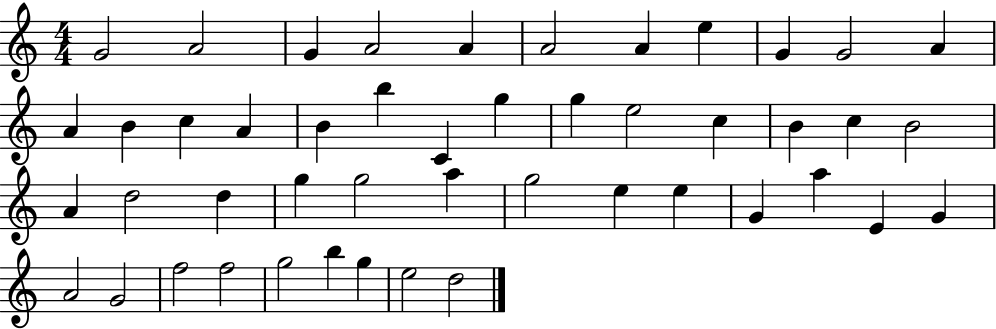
{
  \clef treble
  \numericTimeSignature
  \time 4/4
  \key c \major
  g'2 a'2 | g'4 a'2 a'4 | a'2 a'4 e''4 | g'4 g'2 a'4 | \break a'4 b'4 c''4 a'4 | b'4 b''4 c'4 g''4 | g''4 e''2 c''4 | b'4 c''4 b'2 | \break a'4 d''2 d''4 | g''4 g''2 a''4 | g''2 e''4 e''4 | g'4 a''4 e'4 g'4 | \break a'2 g'2 | f''2 f''2 | g''2 b''4 g''4 | e''2 d''2 | \break \bar "|."
}